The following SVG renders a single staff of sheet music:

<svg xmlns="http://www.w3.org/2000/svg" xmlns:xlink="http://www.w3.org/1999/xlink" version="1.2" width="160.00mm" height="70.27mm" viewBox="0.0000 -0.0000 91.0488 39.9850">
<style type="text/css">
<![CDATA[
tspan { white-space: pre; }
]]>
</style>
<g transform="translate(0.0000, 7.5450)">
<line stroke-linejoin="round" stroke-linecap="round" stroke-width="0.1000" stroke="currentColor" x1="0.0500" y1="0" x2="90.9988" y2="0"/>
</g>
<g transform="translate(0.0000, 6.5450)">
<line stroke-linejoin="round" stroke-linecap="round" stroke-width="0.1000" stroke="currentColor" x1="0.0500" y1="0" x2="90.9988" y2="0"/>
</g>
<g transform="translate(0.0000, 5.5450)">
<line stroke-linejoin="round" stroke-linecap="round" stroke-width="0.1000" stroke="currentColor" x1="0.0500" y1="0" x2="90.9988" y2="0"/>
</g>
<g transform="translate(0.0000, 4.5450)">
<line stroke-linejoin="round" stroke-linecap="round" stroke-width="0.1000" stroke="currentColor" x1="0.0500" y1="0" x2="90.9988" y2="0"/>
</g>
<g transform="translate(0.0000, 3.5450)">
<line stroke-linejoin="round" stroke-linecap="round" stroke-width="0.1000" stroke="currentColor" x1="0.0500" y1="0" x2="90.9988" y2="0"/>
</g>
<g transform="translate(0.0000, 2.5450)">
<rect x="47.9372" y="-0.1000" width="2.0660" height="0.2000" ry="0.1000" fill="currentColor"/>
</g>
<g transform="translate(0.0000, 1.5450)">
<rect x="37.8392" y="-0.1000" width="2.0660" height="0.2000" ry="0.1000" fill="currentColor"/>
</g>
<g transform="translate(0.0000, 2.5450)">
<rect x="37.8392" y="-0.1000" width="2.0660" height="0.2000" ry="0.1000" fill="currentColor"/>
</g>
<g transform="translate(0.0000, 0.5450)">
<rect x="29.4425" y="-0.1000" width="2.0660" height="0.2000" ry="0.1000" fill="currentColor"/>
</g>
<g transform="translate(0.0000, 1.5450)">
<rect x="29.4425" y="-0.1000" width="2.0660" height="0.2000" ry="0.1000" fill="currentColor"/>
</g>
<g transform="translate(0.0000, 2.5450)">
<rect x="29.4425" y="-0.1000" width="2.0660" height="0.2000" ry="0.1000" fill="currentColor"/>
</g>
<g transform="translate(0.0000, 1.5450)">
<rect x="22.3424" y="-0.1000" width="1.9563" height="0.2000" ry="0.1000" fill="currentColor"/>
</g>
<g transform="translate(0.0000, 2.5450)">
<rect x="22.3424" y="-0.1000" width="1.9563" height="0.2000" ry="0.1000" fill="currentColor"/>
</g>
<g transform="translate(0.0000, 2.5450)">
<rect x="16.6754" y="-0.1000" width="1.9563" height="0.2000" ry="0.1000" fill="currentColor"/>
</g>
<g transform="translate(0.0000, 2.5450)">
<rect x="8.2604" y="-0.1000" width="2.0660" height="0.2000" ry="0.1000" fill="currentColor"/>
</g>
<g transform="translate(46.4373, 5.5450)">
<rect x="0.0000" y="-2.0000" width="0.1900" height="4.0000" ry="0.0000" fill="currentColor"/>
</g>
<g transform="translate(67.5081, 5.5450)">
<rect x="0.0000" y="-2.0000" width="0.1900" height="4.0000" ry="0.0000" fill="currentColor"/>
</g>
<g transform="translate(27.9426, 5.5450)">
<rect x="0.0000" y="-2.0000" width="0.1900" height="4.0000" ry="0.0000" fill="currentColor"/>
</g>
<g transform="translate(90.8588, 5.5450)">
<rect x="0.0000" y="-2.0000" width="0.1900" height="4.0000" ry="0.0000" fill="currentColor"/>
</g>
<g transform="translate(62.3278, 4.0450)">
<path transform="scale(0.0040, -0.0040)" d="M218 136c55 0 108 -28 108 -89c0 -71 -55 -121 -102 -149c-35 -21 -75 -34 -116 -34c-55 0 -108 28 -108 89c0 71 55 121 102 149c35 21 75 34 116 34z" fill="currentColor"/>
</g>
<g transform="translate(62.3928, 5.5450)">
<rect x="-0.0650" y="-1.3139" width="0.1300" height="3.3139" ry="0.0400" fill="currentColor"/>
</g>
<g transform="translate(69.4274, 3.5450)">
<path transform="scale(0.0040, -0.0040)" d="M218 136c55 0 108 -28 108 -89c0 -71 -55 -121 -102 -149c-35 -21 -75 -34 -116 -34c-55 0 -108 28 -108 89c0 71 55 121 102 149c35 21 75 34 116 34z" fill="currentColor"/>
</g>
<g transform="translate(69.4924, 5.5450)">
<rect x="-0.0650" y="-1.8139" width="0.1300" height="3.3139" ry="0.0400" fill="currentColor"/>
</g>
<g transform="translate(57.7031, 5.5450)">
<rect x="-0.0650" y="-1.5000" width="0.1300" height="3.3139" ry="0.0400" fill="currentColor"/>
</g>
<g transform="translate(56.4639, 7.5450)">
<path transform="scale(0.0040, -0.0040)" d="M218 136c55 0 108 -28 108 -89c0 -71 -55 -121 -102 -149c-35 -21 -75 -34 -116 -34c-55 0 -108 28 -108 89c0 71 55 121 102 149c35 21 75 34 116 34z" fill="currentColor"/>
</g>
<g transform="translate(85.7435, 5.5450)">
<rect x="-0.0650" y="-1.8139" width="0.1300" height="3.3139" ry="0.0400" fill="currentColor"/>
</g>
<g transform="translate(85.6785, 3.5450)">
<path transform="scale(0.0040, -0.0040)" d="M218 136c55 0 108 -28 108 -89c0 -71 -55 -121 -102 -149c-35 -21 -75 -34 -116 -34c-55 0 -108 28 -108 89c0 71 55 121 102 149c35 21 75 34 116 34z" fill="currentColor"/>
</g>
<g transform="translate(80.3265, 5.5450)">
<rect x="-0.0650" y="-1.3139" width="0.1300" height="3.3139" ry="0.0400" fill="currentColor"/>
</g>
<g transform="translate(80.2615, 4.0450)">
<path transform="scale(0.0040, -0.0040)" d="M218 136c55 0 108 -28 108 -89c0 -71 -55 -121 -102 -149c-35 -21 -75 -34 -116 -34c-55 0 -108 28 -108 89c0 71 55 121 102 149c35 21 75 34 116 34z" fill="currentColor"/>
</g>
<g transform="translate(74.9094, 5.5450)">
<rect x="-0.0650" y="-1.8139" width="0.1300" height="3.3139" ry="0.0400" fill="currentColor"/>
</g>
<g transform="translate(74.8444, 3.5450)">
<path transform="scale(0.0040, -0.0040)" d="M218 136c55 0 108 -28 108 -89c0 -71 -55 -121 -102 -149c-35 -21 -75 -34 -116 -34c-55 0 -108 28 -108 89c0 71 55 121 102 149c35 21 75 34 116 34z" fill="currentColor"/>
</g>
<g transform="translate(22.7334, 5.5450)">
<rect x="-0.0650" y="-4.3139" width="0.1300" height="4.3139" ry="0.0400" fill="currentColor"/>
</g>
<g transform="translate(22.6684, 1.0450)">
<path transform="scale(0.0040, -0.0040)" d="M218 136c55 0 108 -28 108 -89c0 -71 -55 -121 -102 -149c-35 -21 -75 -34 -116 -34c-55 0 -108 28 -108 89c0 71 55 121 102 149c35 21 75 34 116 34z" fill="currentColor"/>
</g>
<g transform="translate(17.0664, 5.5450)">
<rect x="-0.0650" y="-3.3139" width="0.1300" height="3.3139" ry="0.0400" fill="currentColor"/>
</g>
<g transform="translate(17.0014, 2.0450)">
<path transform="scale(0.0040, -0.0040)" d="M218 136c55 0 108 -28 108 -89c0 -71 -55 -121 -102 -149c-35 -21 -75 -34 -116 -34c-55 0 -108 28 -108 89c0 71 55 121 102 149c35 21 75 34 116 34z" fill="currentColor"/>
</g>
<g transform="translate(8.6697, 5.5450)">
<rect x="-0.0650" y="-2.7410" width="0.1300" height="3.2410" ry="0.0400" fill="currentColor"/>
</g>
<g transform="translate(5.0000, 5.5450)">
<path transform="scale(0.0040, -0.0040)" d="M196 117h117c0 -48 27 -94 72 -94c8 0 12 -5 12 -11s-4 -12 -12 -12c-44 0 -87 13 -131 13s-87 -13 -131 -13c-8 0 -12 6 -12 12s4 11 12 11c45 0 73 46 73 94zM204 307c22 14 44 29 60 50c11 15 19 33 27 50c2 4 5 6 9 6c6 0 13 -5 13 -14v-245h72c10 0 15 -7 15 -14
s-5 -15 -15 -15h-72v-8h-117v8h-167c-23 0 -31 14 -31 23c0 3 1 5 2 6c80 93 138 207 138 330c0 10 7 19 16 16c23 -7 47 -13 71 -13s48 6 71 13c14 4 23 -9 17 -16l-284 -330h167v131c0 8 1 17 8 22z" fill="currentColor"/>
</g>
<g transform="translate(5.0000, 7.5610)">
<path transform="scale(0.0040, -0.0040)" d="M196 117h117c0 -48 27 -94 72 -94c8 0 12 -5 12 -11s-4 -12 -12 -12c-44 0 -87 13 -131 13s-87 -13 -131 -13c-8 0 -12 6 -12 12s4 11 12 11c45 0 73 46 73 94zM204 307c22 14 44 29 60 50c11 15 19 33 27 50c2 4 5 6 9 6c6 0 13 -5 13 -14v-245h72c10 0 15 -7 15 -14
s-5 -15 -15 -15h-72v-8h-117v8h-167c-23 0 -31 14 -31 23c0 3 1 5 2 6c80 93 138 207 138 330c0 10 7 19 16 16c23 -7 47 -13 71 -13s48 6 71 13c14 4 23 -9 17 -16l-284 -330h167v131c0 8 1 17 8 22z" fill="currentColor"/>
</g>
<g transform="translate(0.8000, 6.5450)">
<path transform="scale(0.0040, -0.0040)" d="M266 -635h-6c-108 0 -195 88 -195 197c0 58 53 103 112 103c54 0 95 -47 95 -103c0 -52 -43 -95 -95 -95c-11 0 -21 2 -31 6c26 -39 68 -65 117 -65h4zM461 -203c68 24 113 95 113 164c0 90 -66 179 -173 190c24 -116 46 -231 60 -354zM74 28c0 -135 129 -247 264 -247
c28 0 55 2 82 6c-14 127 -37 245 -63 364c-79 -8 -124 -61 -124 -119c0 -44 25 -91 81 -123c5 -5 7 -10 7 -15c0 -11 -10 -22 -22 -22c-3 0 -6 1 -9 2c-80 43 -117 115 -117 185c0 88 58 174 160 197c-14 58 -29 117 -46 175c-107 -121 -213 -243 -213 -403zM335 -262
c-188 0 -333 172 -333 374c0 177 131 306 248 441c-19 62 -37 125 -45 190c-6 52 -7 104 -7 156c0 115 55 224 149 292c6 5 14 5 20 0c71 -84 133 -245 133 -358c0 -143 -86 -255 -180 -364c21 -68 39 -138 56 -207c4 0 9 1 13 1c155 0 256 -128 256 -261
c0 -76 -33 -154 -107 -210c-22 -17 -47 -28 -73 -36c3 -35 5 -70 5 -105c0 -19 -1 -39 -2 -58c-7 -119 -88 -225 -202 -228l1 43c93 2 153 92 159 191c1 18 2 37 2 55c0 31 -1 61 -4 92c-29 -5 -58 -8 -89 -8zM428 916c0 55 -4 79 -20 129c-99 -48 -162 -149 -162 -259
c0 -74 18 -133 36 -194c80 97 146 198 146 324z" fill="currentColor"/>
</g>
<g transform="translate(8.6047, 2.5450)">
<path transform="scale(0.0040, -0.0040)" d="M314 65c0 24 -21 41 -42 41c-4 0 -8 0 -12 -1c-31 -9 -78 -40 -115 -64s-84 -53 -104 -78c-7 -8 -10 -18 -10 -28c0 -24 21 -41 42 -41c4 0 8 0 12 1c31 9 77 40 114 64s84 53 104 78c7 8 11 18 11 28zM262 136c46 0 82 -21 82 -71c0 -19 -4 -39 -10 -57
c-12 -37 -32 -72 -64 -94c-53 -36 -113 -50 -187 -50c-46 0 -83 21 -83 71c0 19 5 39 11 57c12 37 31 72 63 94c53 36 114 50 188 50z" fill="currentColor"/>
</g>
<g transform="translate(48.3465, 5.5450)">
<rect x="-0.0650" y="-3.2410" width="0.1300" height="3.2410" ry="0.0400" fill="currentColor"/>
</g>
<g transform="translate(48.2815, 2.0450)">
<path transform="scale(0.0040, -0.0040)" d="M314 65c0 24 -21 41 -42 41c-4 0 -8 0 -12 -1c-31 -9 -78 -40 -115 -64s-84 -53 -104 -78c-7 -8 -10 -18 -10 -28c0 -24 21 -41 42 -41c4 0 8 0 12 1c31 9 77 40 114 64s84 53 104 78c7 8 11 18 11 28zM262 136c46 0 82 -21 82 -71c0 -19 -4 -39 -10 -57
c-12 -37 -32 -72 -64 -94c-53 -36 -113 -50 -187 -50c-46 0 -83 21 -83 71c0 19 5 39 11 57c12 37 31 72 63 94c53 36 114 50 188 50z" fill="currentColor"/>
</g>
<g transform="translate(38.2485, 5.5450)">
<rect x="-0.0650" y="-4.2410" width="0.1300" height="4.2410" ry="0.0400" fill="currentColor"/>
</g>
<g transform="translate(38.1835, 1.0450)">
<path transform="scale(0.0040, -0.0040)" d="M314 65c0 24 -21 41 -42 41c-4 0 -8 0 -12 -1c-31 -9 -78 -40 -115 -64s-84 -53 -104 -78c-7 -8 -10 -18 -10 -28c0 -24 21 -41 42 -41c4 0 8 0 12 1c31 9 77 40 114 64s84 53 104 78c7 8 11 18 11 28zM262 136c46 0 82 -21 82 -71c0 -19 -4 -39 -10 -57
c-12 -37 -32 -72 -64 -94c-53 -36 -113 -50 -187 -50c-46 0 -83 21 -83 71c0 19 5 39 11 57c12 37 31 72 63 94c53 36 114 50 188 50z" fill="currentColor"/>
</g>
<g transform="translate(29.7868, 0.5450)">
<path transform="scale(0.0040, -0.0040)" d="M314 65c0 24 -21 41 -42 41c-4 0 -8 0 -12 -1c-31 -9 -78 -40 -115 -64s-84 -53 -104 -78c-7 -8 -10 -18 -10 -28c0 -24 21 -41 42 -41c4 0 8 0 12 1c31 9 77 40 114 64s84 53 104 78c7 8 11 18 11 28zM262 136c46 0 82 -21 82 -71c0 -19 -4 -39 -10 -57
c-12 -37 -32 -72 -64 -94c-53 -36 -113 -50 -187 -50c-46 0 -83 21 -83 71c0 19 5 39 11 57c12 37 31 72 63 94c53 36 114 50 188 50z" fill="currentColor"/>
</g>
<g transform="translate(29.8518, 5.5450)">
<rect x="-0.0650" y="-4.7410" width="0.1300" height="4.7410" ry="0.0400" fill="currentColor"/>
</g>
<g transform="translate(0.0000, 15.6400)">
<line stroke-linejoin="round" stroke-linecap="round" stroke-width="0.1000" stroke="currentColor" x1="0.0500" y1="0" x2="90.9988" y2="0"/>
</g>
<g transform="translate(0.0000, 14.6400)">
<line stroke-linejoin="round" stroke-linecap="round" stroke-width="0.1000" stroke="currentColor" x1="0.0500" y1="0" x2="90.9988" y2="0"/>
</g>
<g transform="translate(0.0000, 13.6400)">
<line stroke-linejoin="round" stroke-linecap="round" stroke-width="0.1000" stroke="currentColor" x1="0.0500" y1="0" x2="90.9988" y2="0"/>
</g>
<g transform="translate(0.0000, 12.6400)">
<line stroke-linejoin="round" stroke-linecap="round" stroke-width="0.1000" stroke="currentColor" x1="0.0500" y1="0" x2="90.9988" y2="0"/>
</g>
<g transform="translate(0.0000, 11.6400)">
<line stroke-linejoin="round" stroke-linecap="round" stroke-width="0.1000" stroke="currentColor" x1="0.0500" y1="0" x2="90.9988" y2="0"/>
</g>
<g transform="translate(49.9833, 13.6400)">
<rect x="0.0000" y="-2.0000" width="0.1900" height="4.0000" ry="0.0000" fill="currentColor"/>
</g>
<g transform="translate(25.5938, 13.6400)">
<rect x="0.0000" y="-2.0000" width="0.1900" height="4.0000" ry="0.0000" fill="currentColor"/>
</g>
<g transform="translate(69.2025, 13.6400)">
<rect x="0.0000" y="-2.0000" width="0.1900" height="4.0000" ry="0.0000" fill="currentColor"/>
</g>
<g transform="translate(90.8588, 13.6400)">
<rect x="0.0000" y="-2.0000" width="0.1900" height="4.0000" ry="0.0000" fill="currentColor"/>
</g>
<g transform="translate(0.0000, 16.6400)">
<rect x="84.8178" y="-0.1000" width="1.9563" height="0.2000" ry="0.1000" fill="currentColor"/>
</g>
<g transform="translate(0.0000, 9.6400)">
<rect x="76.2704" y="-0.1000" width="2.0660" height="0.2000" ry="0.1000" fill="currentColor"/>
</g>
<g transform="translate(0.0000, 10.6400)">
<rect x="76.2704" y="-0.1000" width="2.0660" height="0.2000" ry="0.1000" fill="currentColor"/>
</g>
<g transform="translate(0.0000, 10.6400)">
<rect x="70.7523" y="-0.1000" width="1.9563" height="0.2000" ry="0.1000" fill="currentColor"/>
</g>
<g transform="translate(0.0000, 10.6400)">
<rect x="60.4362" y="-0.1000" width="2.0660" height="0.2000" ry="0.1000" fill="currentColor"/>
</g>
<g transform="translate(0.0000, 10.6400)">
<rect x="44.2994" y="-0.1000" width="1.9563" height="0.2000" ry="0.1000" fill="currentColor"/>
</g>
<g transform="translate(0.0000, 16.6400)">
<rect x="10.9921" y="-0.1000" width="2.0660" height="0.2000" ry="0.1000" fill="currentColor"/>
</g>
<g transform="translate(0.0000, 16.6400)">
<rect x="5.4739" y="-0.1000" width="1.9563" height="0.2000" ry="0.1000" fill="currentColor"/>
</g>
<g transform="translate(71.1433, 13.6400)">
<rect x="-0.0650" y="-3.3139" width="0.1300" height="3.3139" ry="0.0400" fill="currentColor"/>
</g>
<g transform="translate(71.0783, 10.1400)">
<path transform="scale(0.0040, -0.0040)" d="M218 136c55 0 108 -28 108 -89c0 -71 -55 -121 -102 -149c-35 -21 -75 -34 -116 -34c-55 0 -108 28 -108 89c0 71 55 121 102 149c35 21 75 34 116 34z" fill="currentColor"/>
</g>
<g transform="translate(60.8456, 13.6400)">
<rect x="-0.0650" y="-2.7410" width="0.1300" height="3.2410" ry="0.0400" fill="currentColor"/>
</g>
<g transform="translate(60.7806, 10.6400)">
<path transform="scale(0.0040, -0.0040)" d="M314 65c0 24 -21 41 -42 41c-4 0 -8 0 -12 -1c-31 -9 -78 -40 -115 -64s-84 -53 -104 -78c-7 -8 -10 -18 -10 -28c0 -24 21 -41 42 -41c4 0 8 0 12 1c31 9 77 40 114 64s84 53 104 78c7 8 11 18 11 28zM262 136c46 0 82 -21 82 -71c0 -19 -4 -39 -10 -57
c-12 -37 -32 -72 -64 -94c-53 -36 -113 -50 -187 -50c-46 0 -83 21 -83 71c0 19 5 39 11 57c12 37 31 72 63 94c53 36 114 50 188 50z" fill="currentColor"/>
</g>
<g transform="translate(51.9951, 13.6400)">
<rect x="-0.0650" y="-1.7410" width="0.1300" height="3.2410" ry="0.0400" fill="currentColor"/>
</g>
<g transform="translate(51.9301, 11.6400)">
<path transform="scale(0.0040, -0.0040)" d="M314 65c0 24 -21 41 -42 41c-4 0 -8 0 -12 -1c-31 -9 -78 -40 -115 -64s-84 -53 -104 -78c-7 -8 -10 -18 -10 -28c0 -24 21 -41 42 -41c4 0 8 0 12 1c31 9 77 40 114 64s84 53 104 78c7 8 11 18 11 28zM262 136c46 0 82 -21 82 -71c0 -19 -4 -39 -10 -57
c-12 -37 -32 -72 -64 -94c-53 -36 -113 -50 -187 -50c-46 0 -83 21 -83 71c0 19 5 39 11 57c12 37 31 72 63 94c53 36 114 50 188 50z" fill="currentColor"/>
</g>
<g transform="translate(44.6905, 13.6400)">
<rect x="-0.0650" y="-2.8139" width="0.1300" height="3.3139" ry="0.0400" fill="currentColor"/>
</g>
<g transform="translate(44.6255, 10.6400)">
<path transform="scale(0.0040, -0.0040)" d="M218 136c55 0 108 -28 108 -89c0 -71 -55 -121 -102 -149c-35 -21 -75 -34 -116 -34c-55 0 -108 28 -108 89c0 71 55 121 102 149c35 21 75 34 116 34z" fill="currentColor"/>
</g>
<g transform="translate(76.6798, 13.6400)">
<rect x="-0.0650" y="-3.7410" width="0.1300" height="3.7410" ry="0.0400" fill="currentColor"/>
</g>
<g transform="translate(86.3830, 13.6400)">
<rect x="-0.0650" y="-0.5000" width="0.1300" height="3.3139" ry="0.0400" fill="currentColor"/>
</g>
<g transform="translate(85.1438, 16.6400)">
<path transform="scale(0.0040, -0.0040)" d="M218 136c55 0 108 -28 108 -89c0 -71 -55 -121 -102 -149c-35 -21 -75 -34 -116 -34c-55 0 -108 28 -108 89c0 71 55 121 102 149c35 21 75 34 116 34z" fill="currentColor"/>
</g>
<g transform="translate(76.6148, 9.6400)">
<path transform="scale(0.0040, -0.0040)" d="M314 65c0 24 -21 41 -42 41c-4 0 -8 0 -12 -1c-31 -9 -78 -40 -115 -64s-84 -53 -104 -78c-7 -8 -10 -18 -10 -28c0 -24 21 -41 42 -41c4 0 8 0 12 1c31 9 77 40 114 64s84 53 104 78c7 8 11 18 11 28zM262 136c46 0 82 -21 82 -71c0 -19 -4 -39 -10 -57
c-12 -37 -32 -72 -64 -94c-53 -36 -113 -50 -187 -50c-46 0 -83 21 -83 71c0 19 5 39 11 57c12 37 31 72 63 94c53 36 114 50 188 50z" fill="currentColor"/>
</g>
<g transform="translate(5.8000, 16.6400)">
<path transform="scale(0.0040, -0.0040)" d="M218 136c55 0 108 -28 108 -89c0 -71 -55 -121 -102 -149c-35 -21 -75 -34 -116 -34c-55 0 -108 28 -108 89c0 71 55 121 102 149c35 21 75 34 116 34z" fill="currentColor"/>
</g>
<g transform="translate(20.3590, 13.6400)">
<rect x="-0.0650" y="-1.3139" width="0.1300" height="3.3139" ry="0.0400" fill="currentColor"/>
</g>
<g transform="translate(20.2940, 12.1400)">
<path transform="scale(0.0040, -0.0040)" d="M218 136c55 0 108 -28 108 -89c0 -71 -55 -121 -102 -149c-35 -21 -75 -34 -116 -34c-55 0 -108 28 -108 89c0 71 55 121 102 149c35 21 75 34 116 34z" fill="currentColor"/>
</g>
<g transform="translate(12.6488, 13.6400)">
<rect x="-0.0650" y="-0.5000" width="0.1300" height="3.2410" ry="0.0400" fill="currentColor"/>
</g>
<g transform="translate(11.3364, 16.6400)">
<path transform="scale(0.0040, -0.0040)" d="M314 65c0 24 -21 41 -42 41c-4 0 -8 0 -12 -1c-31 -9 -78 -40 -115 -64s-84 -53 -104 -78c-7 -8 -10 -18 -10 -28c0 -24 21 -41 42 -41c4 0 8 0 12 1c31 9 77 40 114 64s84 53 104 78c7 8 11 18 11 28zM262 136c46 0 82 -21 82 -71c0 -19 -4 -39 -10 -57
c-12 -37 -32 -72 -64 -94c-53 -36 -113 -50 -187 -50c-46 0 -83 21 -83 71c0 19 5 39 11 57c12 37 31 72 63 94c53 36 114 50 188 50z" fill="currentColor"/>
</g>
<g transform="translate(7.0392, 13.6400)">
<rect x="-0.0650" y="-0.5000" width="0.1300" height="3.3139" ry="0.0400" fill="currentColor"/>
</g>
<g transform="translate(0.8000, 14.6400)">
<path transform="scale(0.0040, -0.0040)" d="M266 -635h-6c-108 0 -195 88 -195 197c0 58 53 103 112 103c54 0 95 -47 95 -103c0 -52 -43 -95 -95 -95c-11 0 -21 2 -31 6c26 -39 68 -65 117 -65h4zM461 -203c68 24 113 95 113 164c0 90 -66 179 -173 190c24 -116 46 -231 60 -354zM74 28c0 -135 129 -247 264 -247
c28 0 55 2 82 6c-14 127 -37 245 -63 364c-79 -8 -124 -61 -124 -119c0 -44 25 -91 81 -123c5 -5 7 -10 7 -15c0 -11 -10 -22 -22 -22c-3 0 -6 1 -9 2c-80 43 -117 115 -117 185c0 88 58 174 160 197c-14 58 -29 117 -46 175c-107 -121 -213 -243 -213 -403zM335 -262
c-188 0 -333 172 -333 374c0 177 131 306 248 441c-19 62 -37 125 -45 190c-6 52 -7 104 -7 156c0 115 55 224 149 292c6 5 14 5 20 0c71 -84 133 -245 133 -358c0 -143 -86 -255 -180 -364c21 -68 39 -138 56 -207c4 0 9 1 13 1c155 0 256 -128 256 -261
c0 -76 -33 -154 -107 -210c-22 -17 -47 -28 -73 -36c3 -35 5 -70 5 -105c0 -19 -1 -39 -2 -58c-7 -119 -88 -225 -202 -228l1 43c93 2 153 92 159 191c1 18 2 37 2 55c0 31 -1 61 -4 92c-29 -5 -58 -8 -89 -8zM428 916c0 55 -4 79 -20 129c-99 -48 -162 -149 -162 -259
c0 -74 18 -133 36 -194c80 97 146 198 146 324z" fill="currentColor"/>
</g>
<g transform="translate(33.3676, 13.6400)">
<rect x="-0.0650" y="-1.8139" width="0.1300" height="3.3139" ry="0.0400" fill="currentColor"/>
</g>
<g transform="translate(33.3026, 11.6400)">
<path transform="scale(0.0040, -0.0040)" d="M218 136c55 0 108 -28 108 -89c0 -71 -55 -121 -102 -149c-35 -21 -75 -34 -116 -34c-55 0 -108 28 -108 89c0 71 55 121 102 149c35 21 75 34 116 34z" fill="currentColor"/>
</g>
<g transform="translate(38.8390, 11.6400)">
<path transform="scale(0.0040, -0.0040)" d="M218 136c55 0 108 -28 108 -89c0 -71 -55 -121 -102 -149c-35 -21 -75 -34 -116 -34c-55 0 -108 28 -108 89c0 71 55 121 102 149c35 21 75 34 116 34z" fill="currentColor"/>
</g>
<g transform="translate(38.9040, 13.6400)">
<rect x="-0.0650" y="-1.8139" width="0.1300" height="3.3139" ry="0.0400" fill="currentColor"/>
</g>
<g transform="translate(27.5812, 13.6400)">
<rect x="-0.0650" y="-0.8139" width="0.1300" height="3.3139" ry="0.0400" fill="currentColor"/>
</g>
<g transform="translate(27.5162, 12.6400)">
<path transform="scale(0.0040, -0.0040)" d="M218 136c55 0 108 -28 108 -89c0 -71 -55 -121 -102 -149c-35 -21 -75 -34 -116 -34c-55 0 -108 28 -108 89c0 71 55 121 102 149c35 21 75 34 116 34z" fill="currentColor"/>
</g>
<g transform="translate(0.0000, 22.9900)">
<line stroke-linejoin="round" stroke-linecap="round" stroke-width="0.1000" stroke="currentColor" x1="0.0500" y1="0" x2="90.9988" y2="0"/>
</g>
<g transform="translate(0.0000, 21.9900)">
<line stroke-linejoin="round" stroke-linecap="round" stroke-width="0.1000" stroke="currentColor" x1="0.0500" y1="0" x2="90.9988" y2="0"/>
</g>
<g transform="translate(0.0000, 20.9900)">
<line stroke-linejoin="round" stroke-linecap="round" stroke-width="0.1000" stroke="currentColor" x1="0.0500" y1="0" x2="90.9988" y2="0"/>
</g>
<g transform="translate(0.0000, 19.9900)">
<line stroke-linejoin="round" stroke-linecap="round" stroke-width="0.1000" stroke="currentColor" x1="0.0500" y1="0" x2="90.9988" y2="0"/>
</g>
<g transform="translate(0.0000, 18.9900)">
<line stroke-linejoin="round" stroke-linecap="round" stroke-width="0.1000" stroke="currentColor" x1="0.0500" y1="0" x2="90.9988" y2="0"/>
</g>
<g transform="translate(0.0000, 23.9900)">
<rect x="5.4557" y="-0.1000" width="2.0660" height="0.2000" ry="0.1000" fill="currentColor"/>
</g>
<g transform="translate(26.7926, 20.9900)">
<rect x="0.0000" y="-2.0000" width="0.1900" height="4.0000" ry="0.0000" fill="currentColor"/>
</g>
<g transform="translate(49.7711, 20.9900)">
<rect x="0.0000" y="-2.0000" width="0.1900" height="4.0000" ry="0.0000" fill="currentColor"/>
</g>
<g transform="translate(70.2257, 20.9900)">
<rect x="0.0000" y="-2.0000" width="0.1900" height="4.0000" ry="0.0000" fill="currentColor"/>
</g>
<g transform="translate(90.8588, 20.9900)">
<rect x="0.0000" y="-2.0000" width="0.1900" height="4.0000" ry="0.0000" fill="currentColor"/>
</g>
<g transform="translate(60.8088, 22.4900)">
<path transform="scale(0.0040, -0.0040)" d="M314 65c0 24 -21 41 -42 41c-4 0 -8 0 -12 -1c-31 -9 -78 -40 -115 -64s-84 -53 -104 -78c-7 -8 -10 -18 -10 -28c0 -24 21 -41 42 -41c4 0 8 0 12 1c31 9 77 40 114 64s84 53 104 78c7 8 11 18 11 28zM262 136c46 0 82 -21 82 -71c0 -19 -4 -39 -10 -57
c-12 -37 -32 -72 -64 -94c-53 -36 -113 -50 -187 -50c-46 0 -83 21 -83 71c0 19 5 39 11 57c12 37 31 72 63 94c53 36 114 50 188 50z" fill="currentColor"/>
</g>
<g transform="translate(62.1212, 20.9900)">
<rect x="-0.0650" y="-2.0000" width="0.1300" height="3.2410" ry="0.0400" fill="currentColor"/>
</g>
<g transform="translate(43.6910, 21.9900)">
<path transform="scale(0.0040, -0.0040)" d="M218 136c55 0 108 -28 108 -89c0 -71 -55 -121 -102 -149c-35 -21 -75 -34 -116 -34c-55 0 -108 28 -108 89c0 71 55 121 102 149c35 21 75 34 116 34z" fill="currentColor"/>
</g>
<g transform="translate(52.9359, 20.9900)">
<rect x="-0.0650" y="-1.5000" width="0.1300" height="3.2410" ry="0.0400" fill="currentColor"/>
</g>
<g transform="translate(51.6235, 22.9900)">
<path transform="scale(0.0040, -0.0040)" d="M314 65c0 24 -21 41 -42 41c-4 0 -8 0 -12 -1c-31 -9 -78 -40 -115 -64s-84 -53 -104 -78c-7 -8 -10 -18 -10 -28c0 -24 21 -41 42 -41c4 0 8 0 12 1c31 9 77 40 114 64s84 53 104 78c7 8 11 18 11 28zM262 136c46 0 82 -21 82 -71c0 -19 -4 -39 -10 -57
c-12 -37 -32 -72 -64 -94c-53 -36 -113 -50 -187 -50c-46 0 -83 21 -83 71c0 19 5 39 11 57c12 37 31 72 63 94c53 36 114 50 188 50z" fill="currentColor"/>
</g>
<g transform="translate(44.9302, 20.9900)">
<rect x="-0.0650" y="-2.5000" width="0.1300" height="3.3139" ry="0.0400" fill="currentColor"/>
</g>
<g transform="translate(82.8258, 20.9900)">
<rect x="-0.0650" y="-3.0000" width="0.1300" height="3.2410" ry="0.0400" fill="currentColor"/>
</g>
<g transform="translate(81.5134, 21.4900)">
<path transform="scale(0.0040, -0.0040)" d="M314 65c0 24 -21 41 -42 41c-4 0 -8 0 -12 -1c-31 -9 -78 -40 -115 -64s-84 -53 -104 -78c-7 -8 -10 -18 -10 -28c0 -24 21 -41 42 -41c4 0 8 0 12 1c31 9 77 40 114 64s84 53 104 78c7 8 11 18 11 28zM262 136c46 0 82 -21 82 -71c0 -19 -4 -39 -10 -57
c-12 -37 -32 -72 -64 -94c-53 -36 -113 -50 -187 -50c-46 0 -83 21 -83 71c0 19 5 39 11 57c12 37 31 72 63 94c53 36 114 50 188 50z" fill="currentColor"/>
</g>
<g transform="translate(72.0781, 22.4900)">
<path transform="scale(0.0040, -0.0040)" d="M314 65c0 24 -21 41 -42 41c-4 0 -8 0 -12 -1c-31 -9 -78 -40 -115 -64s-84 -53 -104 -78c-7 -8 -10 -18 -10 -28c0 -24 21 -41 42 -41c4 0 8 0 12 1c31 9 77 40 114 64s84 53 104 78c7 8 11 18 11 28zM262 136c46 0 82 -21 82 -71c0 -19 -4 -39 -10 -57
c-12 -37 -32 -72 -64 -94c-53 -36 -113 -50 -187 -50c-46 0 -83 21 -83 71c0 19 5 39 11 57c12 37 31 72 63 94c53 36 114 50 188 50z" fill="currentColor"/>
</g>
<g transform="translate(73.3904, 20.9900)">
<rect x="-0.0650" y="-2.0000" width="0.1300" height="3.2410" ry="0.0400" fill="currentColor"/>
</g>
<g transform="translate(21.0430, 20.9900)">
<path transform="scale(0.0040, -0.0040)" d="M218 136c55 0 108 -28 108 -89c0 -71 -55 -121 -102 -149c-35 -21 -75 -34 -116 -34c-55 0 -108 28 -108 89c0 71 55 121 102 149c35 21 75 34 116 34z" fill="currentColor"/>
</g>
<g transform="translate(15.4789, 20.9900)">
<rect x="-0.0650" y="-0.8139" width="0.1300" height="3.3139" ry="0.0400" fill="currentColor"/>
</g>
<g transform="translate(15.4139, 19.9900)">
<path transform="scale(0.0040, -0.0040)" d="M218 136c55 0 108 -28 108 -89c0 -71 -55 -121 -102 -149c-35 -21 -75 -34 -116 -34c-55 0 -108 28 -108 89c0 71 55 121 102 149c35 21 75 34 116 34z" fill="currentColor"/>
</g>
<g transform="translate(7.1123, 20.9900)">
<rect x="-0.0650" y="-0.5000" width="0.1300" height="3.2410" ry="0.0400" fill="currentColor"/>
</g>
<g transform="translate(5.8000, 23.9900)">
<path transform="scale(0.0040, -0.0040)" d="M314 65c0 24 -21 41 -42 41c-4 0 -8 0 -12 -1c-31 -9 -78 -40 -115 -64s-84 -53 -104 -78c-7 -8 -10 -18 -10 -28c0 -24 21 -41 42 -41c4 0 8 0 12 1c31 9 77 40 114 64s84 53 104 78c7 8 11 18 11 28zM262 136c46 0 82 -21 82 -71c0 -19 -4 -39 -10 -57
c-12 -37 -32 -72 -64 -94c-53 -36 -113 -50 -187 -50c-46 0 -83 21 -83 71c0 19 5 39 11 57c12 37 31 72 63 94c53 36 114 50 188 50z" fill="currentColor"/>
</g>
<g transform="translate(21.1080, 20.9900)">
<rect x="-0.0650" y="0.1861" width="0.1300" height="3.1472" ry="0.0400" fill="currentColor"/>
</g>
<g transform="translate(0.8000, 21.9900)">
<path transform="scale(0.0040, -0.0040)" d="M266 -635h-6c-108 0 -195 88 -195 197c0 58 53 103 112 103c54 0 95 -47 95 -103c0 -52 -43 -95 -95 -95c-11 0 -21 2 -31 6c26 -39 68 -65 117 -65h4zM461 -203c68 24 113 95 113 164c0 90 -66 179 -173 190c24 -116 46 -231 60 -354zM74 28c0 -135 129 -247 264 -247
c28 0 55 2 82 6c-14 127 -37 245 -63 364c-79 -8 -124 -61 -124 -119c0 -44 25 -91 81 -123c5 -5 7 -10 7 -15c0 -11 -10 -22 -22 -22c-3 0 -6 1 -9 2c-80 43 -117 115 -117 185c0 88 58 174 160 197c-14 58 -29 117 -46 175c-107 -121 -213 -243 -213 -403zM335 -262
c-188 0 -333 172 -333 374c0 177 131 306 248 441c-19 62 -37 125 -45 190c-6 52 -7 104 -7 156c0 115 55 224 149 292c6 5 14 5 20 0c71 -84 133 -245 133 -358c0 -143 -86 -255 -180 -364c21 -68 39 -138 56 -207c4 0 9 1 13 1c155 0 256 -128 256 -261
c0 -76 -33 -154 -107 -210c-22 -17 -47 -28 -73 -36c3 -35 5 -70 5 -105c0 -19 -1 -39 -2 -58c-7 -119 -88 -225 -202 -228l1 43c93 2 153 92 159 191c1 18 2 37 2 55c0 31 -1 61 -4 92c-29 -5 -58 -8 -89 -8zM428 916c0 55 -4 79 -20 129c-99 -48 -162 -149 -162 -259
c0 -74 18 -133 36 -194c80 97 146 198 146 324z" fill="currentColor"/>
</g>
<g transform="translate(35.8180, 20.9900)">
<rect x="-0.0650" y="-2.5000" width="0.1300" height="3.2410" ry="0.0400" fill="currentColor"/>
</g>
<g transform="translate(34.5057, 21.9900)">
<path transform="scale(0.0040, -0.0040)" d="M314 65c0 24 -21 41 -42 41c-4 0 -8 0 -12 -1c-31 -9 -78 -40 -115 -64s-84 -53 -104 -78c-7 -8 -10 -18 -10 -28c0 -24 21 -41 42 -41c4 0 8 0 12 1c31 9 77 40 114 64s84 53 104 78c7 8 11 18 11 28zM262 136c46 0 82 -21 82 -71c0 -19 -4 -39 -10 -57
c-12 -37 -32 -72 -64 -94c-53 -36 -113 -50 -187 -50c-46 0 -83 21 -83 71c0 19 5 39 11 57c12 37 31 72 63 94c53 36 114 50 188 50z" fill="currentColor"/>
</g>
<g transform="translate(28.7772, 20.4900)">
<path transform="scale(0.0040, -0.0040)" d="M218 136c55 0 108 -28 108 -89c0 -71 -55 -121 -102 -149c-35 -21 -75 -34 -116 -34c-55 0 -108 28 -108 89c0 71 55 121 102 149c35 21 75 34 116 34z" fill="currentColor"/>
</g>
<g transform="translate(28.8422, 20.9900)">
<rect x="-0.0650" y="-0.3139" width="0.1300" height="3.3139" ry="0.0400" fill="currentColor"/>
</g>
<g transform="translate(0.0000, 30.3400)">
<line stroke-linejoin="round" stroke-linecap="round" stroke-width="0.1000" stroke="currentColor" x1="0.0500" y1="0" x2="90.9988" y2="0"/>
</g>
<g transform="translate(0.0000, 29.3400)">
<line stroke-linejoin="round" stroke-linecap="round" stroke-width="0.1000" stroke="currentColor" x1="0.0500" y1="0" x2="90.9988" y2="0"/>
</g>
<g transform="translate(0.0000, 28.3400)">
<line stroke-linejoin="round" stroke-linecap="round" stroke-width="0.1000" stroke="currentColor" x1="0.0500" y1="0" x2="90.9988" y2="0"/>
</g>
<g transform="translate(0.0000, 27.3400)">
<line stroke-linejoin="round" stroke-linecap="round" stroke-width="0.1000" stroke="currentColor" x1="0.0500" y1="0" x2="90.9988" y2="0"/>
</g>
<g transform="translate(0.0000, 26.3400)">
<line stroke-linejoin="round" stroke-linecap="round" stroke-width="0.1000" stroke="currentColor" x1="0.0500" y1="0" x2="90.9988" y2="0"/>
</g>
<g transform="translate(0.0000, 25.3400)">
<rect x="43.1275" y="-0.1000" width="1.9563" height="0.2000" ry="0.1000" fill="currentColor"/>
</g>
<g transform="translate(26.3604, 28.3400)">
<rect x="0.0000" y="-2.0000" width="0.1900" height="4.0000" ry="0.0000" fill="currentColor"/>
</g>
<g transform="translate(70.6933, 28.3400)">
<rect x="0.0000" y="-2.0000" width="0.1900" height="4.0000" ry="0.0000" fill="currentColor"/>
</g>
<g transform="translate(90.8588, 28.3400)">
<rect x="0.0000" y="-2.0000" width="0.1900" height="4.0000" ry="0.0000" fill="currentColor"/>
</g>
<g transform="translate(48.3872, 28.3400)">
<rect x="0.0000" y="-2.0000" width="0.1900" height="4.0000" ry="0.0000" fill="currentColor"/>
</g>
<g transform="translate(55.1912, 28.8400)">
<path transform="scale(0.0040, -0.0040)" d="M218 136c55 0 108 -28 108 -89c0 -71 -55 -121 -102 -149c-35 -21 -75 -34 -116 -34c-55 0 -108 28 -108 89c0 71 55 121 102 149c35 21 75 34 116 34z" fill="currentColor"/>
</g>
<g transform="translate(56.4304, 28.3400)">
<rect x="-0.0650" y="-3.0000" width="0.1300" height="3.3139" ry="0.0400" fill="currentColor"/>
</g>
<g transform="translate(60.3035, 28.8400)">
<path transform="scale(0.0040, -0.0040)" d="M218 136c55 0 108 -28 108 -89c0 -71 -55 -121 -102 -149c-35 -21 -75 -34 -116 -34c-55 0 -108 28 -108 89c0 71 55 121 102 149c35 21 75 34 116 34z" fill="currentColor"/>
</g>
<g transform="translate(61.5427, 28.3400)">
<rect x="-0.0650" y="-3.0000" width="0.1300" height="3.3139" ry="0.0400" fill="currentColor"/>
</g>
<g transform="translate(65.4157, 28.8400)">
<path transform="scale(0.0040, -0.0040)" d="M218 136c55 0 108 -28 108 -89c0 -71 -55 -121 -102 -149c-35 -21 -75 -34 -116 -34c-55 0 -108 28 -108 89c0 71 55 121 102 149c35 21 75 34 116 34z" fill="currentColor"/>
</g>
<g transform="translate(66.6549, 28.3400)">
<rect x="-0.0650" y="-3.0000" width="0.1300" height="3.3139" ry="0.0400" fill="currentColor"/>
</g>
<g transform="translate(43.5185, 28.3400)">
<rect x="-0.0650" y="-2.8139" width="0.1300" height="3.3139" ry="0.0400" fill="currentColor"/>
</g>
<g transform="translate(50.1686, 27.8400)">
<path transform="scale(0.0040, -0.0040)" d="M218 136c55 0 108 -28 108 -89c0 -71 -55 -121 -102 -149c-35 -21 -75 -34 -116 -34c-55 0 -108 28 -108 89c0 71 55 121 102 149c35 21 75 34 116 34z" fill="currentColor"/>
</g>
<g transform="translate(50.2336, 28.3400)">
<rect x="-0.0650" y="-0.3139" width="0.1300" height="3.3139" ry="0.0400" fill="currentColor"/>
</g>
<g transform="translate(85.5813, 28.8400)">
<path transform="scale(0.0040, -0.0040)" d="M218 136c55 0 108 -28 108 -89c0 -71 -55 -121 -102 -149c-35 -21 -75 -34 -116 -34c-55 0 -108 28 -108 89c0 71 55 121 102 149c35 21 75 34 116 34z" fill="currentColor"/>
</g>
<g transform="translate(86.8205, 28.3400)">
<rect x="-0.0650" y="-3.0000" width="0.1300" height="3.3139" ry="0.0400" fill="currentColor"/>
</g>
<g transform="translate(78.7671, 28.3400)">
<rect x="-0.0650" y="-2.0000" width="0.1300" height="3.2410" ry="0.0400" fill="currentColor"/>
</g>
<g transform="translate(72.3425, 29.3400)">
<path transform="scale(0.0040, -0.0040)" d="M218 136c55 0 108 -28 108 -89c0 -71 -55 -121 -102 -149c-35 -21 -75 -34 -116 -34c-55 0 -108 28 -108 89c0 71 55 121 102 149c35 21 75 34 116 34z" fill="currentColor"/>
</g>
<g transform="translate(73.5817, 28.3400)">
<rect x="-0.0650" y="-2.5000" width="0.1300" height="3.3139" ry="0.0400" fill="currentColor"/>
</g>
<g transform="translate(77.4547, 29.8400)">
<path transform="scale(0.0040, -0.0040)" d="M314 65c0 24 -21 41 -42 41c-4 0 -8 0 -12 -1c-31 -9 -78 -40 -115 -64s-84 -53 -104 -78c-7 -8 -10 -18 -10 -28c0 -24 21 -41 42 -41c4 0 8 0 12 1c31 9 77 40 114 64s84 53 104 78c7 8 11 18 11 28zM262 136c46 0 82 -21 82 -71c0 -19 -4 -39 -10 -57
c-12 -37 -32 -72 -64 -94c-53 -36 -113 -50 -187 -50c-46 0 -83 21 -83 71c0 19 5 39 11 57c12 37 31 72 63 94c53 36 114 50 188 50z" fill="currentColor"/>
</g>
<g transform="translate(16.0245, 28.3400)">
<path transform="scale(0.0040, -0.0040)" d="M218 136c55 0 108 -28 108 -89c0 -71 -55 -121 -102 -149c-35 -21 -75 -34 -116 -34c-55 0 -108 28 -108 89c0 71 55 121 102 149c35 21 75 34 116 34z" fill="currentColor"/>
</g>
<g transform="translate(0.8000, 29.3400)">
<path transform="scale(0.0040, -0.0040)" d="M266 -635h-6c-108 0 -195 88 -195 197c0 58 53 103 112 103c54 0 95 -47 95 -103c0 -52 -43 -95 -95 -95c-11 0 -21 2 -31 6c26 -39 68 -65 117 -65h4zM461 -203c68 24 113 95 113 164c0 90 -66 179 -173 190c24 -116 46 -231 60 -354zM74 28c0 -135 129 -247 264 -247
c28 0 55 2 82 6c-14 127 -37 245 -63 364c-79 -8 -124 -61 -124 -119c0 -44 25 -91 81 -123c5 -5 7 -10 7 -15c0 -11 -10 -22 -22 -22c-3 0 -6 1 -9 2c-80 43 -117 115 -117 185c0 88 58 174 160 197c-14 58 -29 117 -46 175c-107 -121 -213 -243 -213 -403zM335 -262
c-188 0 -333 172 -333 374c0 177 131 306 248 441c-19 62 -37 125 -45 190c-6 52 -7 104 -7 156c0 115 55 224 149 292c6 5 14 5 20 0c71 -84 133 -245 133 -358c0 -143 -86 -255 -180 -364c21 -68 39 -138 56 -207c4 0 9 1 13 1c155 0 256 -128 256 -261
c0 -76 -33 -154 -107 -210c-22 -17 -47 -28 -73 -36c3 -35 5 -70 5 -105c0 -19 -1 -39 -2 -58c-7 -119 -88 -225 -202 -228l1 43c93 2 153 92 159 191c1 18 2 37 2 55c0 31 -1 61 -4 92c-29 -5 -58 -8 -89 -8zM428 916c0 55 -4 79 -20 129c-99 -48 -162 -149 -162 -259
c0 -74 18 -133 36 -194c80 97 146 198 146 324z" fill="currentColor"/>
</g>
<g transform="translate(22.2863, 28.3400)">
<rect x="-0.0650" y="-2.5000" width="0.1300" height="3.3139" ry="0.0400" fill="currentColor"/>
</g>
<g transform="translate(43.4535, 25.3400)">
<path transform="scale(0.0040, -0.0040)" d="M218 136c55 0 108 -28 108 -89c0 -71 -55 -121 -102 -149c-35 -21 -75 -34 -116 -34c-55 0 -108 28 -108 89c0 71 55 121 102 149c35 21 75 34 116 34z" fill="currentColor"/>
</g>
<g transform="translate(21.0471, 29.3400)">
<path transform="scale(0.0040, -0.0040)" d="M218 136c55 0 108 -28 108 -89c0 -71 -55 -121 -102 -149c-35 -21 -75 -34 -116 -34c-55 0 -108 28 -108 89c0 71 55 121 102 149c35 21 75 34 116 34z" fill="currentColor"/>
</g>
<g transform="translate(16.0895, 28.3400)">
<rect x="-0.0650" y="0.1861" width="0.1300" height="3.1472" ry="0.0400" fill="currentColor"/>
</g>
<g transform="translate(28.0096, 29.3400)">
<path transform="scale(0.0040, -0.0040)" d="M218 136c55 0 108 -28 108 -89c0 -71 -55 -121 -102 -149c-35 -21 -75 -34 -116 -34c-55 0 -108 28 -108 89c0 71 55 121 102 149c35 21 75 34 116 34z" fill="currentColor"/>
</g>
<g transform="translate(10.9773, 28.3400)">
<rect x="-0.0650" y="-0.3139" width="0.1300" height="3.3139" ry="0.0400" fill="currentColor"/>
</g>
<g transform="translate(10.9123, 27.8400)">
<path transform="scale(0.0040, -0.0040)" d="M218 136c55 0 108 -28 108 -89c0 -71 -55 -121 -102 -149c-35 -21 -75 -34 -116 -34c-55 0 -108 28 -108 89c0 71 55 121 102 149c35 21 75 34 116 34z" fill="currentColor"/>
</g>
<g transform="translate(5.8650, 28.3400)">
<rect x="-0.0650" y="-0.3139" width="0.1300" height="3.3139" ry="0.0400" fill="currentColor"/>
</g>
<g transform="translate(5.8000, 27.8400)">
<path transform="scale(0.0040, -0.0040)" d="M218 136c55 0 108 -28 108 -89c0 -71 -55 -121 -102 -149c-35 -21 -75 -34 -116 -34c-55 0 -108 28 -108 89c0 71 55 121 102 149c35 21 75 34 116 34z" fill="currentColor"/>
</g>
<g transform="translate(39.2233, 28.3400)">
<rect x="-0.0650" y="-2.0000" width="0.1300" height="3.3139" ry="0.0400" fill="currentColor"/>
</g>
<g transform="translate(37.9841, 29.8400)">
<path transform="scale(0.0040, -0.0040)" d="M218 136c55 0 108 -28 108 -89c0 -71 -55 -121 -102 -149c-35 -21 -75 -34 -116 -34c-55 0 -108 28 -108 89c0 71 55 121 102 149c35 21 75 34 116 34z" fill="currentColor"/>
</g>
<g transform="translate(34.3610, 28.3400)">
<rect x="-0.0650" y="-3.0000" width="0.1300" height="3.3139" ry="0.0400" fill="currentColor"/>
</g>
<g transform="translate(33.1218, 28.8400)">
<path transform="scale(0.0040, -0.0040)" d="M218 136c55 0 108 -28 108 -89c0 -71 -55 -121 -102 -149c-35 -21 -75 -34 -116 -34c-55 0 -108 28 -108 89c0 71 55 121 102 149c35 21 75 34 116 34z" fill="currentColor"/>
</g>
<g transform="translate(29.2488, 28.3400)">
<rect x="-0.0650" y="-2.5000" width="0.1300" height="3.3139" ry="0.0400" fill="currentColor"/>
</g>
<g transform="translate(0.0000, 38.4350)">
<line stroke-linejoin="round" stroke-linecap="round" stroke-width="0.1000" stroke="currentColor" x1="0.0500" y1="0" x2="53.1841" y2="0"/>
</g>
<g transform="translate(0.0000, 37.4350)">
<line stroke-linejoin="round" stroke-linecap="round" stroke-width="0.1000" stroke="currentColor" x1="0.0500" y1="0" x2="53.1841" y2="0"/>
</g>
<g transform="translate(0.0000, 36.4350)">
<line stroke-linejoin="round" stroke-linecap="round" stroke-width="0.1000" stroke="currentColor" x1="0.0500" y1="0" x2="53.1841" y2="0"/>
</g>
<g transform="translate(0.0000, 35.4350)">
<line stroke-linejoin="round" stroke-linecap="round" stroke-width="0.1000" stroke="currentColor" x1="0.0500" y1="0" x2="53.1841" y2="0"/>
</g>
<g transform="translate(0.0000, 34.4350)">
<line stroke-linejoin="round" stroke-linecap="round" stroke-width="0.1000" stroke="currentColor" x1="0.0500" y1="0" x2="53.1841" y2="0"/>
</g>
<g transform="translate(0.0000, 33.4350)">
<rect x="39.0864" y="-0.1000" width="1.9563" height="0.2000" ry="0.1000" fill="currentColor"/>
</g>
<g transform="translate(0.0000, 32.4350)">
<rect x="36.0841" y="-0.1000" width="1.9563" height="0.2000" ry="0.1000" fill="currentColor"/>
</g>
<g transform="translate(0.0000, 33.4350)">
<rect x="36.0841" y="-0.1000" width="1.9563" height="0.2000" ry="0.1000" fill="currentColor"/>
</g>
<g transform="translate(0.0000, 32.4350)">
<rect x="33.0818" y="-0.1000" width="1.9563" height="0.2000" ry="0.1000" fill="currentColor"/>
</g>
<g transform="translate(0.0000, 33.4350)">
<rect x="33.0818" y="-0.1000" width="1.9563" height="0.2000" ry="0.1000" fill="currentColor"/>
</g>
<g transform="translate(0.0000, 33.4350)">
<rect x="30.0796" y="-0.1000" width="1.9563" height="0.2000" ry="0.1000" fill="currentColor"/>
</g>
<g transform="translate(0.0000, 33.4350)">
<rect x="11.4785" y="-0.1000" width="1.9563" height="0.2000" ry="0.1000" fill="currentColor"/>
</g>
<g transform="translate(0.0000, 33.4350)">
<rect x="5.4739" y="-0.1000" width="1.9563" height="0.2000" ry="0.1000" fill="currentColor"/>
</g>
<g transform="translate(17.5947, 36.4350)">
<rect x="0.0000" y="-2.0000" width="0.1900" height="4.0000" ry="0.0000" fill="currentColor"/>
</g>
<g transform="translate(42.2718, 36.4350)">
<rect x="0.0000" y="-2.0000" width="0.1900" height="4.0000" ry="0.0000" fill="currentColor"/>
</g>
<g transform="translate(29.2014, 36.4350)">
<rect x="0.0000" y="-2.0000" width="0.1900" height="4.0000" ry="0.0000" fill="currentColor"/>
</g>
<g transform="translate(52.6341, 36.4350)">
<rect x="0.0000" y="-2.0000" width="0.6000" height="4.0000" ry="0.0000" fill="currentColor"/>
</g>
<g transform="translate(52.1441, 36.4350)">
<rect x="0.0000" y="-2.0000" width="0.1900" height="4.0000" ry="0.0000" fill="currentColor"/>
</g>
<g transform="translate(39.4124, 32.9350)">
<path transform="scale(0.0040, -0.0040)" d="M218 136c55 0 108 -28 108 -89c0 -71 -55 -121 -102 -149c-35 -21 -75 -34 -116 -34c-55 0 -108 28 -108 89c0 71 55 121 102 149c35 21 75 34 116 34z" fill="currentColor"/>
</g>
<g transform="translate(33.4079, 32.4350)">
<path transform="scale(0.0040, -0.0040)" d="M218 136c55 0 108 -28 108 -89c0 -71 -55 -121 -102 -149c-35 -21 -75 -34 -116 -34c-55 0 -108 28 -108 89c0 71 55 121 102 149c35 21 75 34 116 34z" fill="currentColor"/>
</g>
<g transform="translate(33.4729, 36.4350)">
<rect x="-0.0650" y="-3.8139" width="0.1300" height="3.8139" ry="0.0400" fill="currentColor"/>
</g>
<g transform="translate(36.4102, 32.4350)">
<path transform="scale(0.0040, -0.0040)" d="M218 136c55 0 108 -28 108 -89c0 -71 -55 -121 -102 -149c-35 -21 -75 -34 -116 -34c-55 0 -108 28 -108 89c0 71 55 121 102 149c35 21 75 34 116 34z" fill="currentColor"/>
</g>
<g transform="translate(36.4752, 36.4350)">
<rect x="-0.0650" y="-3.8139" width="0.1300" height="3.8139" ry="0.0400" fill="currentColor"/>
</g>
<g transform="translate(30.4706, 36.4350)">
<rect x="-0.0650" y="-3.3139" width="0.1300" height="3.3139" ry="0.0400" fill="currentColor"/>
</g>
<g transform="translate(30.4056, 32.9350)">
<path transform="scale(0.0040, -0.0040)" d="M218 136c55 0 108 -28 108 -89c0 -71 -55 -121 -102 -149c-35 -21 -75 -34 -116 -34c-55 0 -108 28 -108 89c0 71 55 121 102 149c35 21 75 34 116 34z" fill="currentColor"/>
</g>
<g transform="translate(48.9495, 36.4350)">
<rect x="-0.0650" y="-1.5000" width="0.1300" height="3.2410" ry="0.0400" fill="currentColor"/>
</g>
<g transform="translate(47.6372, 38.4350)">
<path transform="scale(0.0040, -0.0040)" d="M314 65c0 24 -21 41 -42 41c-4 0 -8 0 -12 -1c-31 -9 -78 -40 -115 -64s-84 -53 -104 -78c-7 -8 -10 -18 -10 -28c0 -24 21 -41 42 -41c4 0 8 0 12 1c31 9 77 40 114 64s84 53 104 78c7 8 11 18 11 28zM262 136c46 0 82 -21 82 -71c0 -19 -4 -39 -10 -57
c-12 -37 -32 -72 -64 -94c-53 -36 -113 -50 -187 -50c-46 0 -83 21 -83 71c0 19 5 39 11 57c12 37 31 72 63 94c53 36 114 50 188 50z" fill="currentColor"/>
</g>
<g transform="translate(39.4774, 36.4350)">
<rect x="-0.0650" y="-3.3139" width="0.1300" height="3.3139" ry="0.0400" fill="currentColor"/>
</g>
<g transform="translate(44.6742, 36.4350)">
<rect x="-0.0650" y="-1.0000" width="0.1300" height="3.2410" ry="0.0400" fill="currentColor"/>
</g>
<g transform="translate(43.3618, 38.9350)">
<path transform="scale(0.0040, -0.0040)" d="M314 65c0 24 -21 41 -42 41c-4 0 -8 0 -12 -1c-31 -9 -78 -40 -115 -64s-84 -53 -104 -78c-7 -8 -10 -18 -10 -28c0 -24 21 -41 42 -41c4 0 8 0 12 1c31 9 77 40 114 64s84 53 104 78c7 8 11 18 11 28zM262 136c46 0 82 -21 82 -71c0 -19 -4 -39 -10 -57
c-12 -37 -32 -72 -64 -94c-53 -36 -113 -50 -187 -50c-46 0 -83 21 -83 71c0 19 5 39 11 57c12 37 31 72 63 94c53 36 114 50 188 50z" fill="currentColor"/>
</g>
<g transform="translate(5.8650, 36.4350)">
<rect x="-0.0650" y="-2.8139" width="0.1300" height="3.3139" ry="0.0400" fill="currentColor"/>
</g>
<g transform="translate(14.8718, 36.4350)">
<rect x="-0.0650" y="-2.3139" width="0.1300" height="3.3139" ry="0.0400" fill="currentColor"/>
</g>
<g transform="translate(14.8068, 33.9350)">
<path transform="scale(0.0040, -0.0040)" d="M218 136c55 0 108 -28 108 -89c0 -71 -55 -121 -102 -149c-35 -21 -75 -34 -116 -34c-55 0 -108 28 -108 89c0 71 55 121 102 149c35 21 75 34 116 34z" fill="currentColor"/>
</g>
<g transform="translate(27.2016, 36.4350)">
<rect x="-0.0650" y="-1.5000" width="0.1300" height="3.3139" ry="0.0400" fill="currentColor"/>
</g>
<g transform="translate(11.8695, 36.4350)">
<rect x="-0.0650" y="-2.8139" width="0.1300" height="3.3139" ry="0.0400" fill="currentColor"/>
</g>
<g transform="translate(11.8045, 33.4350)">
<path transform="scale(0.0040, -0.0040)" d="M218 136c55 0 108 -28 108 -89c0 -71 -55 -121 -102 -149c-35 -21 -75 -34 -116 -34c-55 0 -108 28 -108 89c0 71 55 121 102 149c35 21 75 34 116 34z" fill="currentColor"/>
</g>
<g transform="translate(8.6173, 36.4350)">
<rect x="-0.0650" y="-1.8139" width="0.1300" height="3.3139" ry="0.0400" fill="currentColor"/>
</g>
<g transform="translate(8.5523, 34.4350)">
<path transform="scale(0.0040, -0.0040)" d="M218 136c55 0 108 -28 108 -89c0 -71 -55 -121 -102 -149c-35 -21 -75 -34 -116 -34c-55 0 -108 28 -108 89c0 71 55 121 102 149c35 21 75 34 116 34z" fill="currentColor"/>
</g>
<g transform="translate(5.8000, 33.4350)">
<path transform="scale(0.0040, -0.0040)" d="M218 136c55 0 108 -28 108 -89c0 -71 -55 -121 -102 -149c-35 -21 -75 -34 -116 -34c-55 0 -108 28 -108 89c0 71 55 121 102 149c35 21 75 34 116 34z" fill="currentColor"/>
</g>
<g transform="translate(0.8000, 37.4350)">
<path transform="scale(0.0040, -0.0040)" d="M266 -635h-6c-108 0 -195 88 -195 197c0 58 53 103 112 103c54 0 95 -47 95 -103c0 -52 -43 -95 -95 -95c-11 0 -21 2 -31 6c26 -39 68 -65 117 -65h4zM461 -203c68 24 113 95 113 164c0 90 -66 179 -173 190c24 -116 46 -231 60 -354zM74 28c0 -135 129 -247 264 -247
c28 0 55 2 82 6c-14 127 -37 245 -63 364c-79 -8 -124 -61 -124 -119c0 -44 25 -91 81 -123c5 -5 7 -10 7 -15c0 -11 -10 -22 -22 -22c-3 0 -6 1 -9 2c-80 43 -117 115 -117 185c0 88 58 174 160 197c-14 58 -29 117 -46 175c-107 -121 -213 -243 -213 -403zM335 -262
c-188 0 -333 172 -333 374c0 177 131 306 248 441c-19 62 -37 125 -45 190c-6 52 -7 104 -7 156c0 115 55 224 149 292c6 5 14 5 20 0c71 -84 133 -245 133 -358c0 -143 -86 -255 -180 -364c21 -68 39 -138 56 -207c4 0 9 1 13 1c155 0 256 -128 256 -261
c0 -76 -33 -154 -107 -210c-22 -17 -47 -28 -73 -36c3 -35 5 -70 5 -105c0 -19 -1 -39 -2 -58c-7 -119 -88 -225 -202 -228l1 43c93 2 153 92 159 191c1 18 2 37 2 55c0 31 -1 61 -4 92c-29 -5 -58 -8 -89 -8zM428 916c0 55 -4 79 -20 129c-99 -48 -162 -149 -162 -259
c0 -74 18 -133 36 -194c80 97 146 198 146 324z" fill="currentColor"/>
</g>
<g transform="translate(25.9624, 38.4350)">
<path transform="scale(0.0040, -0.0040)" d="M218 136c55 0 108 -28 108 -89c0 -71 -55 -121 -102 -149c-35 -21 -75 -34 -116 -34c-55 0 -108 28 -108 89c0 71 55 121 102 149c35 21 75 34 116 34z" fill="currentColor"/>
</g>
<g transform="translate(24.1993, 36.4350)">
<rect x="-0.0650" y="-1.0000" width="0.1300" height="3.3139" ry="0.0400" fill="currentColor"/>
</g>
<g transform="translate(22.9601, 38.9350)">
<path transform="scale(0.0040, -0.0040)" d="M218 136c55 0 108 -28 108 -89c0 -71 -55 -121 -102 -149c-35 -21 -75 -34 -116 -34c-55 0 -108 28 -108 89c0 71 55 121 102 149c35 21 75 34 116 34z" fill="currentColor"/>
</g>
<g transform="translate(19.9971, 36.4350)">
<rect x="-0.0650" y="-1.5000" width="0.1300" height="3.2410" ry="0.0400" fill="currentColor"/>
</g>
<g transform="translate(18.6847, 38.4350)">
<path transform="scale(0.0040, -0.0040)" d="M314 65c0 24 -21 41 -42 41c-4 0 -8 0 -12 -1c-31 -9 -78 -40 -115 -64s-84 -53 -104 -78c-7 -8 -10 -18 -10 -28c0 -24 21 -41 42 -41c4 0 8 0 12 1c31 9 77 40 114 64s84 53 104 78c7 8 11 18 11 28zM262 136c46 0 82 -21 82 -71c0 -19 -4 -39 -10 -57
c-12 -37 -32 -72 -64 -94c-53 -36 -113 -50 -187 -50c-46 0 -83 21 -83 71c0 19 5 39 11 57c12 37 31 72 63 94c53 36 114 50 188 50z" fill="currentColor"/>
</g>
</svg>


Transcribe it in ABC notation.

X:1
T:
M:4/4
L:1/8
K:C
a4 b2 d'2 | e'4 d'4 | b4 E2 e2 | f2 f2 e2 f2 |
C2 C4 e2 | d2 f2 f2 a2 | f4 a4 | b2 c'4 C2 |
C4 d2 B2 | c2 G4 G2 | E4 F4 | F4 A4 |
c2 c2 B2 G2 | G2 A2 F2 a2 | c2 A2 A2 A2 | G2 F4 A2 |
a2 f2 a2 g2 | E4 D2 E2 | b2 c'2 c'2 b2 | D4 E4 |]